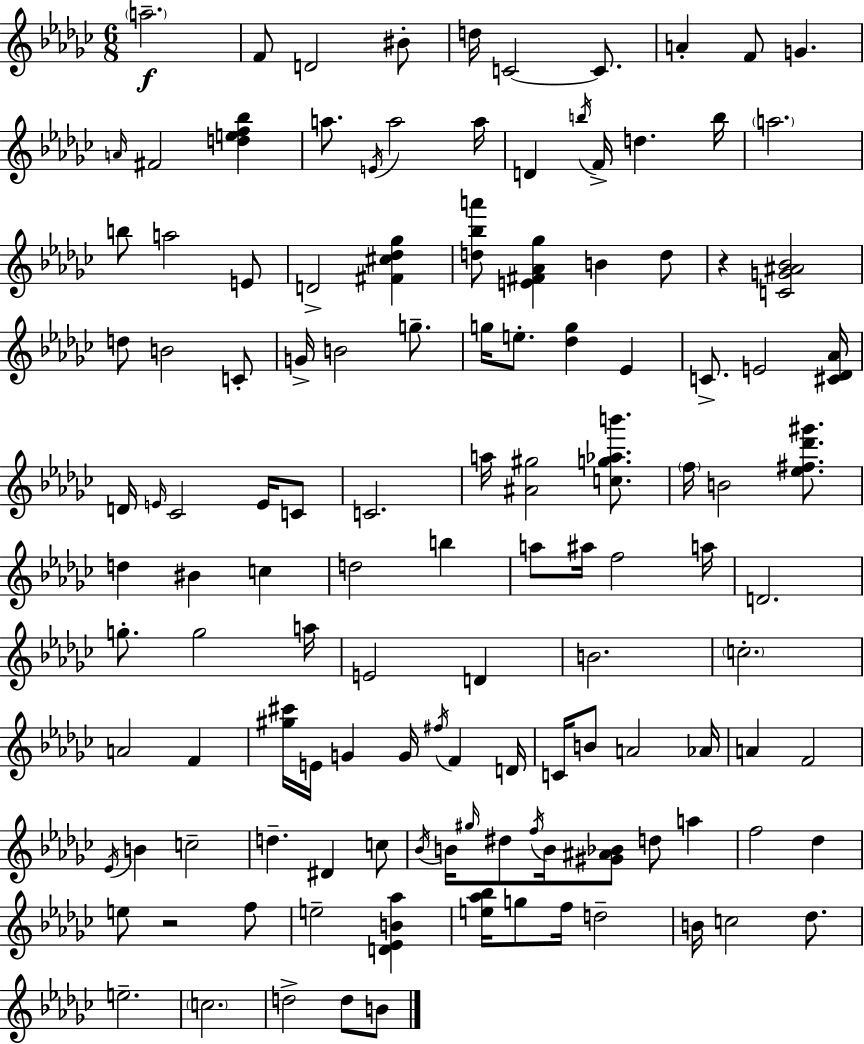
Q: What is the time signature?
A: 6/8